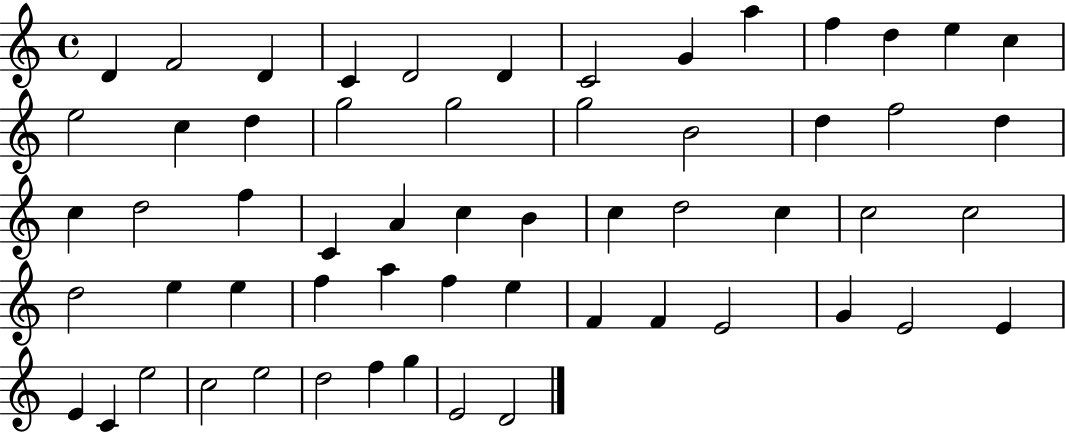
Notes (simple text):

D4/q F4/h D4/q C4/q D4/h D4/q C4/h G4/q A5/q F5/q D5/q E5/q C5/q E5/h C5/q D5/q G5/h G5/h G5/h B4/h D5/q F5/h D5/q C5/q D5/h F5/q C4/q A4/q C5/q B4/q C5/q D5/h C5/q C5/h C5/h D5/h E5/q E5/q F5/q A5/q F5/q E5/q F4/q F4/q E4/h G4/q E4/h E4/q E4/q C4/q E5/h C5/h E5/h D5/h F5/q G5/q E4/h D4/h